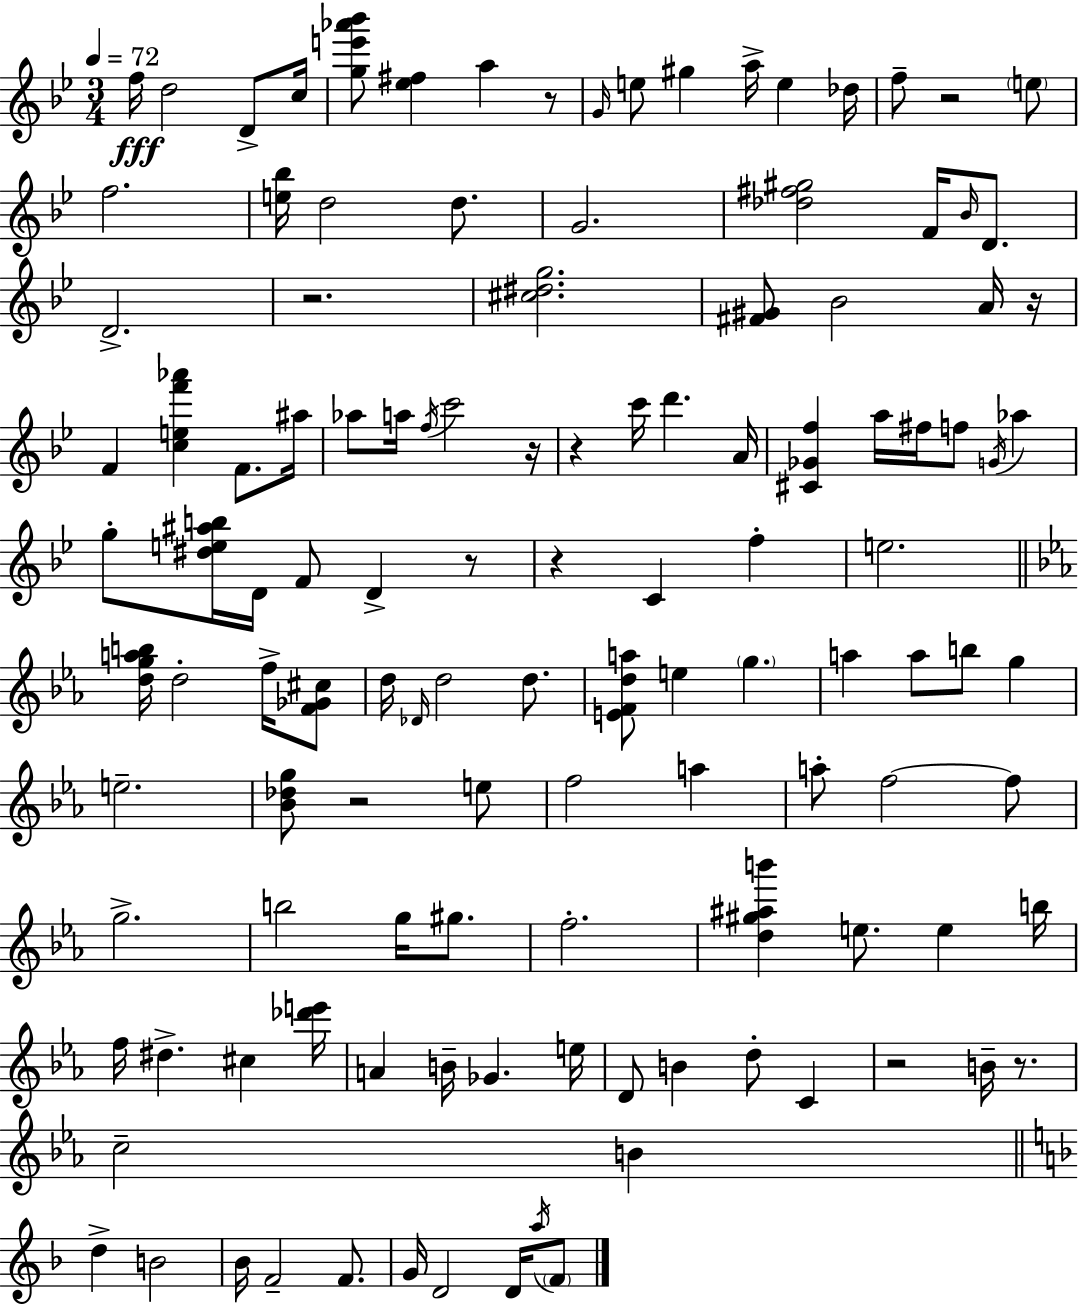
{
  \clef treble
  \numericTimeSignature
  \time 3/4
  \key bes \major
  \tempo 4 = 72
  f''16\fff d''2 d'8-> c''16 | <g'' e''' aes''' bes'''>8 <ees'' fis''>4 a''4 r8 | \grace { g'16 } e''8 gis''4 a''16-> e''4 des''16 | f''8-- r2 \parenthesize e''8 | \break f''2. | <e'' bes''>16 d''2 d''8. | g'2. | <des'' fis'' gis''>2 f'16 \grace { bes'16 } d'8. | \break d'2.-> | r2. | <cis'' dis'' g''>2. | <fis' gis'>8 bes'2 a'16 r16 | \break f'4 <c'' e'' f''' aes'''>4 f'8. ais''16 | aes''8 a''16 \acciaccatura { f''16 } c'''2 r16 | r4 c'''16 d'''4. a'16 | <cis' ges' f''>4 a''16 fis''16 f''8 \acciaccatura { g'16 } aes''4 | \break g''8-. <dis'' e'' ais'' b''>16 d'16 f'8 d'4-> r8 | r4 c'4 f''4-. | e''2. | \bar "||" \break \key ees \major <d'' g'' a'' b''>16 d''2-. f''16-> <f' ges' cis''>8 | d''16 \grace { des'16 } d''2 d''8. | <e' f' d'' a''>8 e''4 \parenthesize g''4. | a''4 a''8 b''8 g''4 | \break e''2.-- | <bes' des'' g''>8 r2 e''8 | f''2 a''4 | a''8-. f''2~ f''8 | \break g''2.-> | b''2 g''16 gis''8. | f''2.-. | <d'' gis'' ais'' b'''>4 e''8. e''4 b''16 | \break f''16 dis''4.-> cis''4 <des''' e'''>16 | a'4 b'16-- ges'4. e''16 | d'8 b'4 d''8-. c'4 | r2 b'16-- r8. | \break c''2-- b'4 | \bar "||" \break \key d \minor d''4-> b'2 | bes'16 f'2-- f'8. | g'16 d'2 d'16 \acciaccatura { a''16 } \parenthesize f'8 | \bar "|."
}